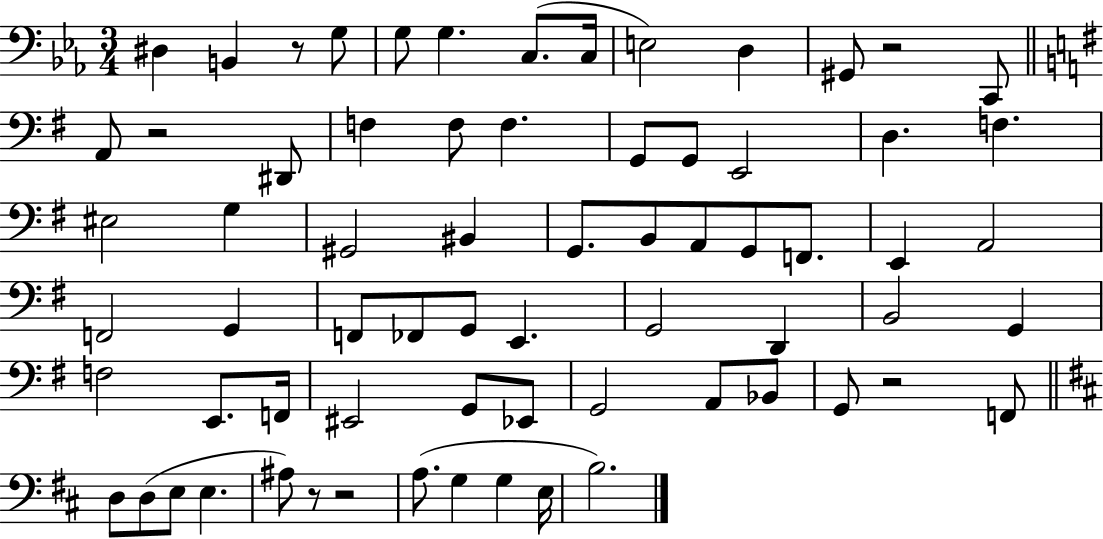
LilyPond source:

{
  \clef bass
  \numericTimeSignature
  \time 3/4
  \key ees \major
  dis4 b,4 r8 g8 | g8 g4. c8.( c16 | e2) d4 | gis,8 r2 c,8 | \break \bar "||" \break \key e \minor a,8 r2 dis,8 | f4 f8 f4. | g,8 g,8 e,2 | d4. f4. | \break eis2 g4 | gis,2 bis,4 | g,8. b,8 a,8 g,8 f,8. | e,4 a,2 | \break f,2 g,4 | f,8 fes,8 g,8 e,4. | g,2 d,4 | b,2 g,4 | \break f2 e,8. f,16 | eis,2 g,8 ees,8 | g,2 a,8 bes,8 | g,8 r2 f,8 | \break \bar "||" \break \key d \major d8 d8( e8 e4. | ais8) r8 r2 | a8.( g4 g4 e16 | b2.) | \break \bar "|."
}